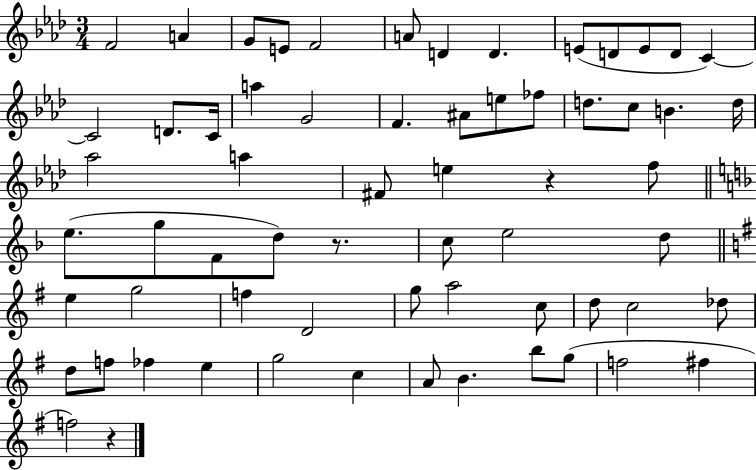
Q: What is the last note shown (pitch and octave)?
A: F5